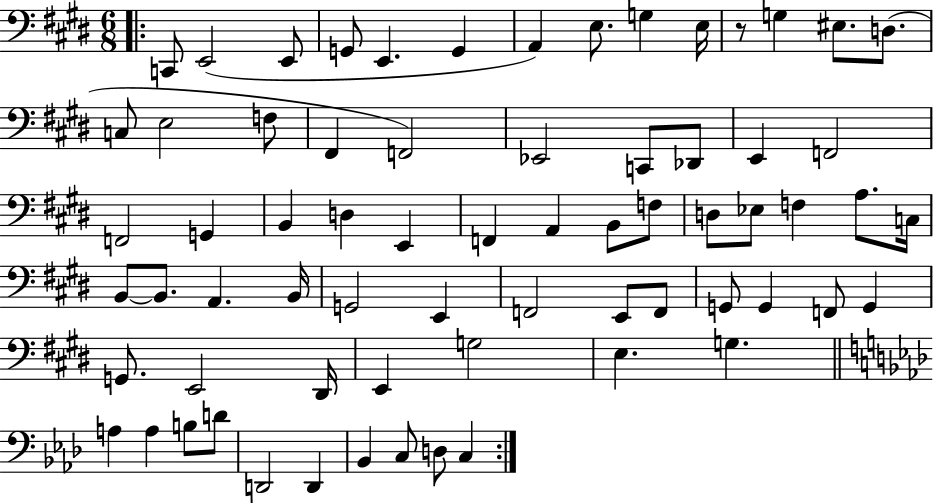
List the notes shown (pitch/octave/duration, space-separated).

C2/e E2/h E2/e G2/e E2/q. G2/q A2/q E3/e. G3/q E3/s R/e G3/q E#3/e. D3/e. C3/e E3/h F3/e F#2/q F2/h Eb2/h C2/e Db2/e E2/q F2/h F2/h G2/q B2/q D3/q E2/q F2/q A2/q B2/e F3/e D3/e Eb3/e F3/q A3/e. C3/s B2/e B2/e. A2/q. B2/s G2/h E2/q F2/h E2/e F2/e G2/e G2/q F2/e G2/q G2/e. E2/h D#2/s E2/q G3/h E3/q. G3/q. A3/q A3/q B3/e D4/e D2/h D2/q Bb2/q C3/e D3/e C3/q